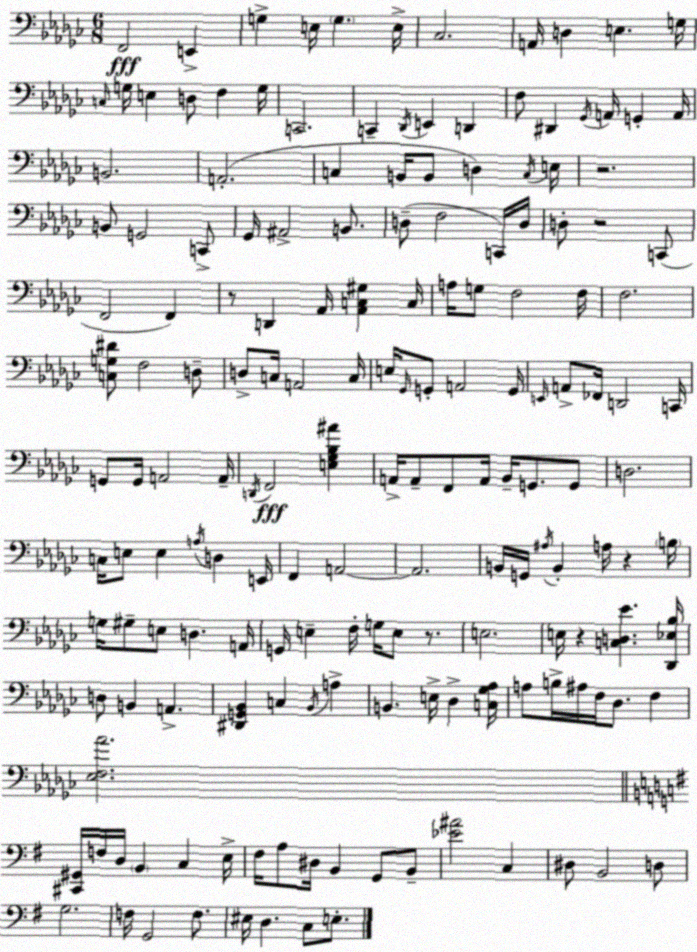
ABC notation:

X:1
T:
M:6/8
L:1/8
K:Ebm clef=bass
!fff!F,,4 !accent!=E,,2 | !accent!=G,2 =E,/2 =G,3 !accent!=E,/2 | C,6 | =A,,/2 =D,2 =E,3 =G,/2 |
{=C,/2} =G,/2 =E,2 =D, F,2 =G,/2 | =C,,6 | !tenuto!=C,,2 {/D,,/2} =E,,2 =D,,2 | F, ^D,,2 {/G,,/2} =A,,/2 .=G,,2 =A,,/2 |
=B,,6 | (.=A,,6 | =C,2 =B,,/2 =B,, =D,2) {/=C,/2} =E,/2 | z6 |
=B,, =G,,4 !accent!=C,, | G,,/2 !accent!^A,,4 =B,,3/2 | (!tenuto!=D, F,4 =C,,/2) =D,/2 | .=D, z4 (=C,, |
F,,4 F,,2) | z =D,,2 A,,/2 [A,,=C,^G,]2 =C,/2 | =A,/2 =G, F,4 F,/2 | F,6 |
[=C,=G,^D] F,4 !tenuto!=D, | !accent!=D, =C,/2 =A,,4 =C,/2 | =E,/2 {G,,/2} .=G,, =A,,4 =G,,/2 | {=E,,/2} !accent!=A,, _F,,/2 =D,,4 =C,,/2 |
=G,, =G,,/2 =A,,4 !tenuto!=A,,/2 | {/=D,,/2} !fff!F,,4 [=E,G,B,^A]2 | !accent!=A,,/2 !tenuto!=A,, F,, =A,,/2 !tenuto!B,,/2 =G,,3/2 =G,, | =D,6 |
=C,/2 =E, =E,2 {/=A,/2} =D,2 =E,,/2 | F,,2 =A,,4- | =A,,6 | =B,,/2 =G,,/2 {/^A,/2} .=B,,2 =A,/2 z2 =B,/2 |
=G,/2 !tenuto!^G, =E, =D,3 =A,,/2 | =G,,/2 !tenuto!=E,2 .F,/2 =G,/2 =E, z3/2 | =E,6 | =E,/2 z2 [=C,=D,_E]3 [_D,,_E,B,]/2 |
=D, =B,,2 !accent!=A,,3 | [^D,,=G,,B,,]2 =C,2 {/B,,/2} !accent!=A,2 | =B,,3 !accent!=E,/2 !accent!D,2 [=C,G,A,]/2 | =A, !accent!=B,/2 ^A,/2 F,/2 D,3/2 F,2 |
[E,F,A]6 ||
K:Em clef=bass
[^C,,^G,,]/2 =F,/2 D,/2 B,,2 =C,2 !accent!E,/2 | F,/2 A, ^D,/2 B,,2 G,, !tenuto!B,, | [_E^A]4 C,2 | ^D, B,,4 =D, |
G,6 | =F,/2 G,,4 =F,3/2 | ^E,/2 D,3 C, .=E,3/2 |]